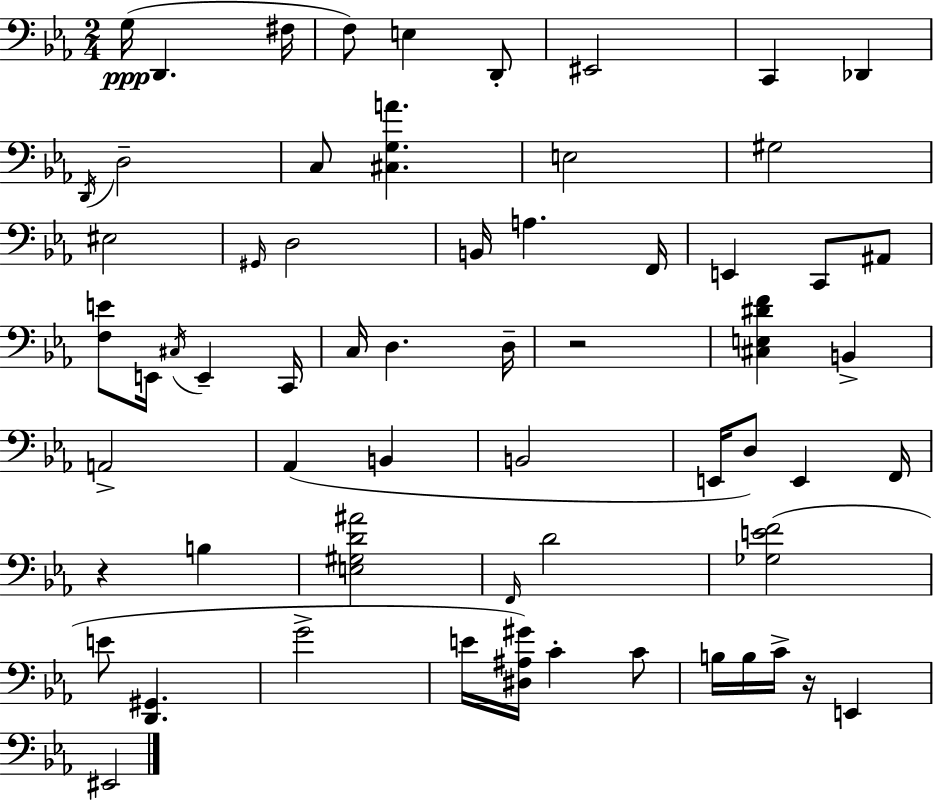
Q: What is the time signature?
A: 2/4